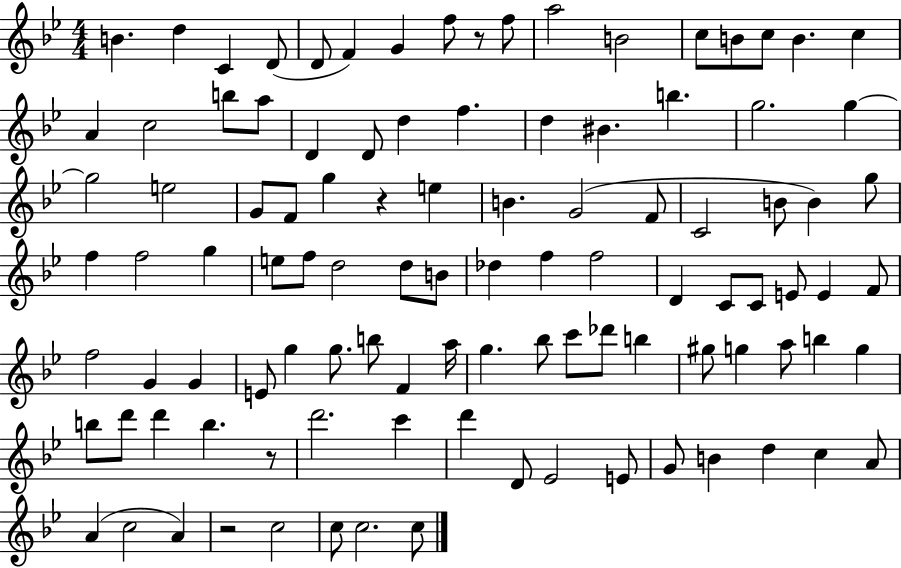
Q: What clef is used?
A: treble